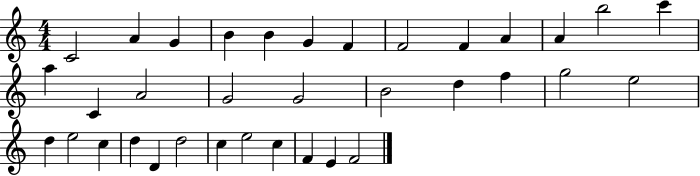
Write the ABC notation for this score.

X:1
T:
M:4/4
L:1/8
K:C
C4 A2 G2 | B2 B2 G2 F2 | F4 F2 A2 | A2 b4 c'2 |
a2 C2 A4 | G4 G4 | B4 d2 f2 | g4 e4 |
d2 e4 c2 | d2 D2 d4 | c2 e4 c2 | F2 E2 F4 |]